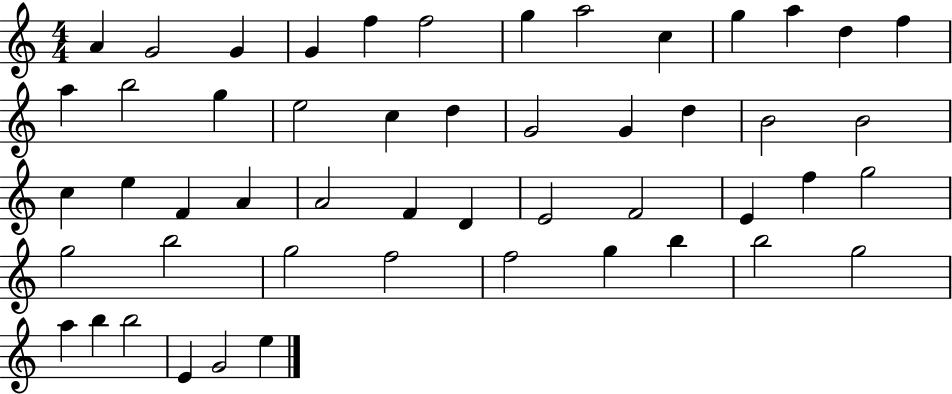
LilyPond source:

{
  \clef treble
  \numericTimeSignature
  \time 4/4
  \key c \major
  a'4 g'2 g'4 | g'4 f''4 f''2 | g''4 a''2 c''4 | g''4 a''4 d''4 f''4 | \break a''4 b''2 g''4 | e''2 c''4 d''4 | g'2 g'4 d''4 | b'2 b'2 | \break c''4 e''4 f'4 a'4 | a'2 f'4 d'4 | e'2 f'2 | e'4 f''4 g''2 | \break g''2 b''2 | g''2 f''2 | f''2 g''4 b''4 | b''2 g''2 | \break a''4 b''4 b''2 | e'4 g'2 e''4 | \bar "|."
}